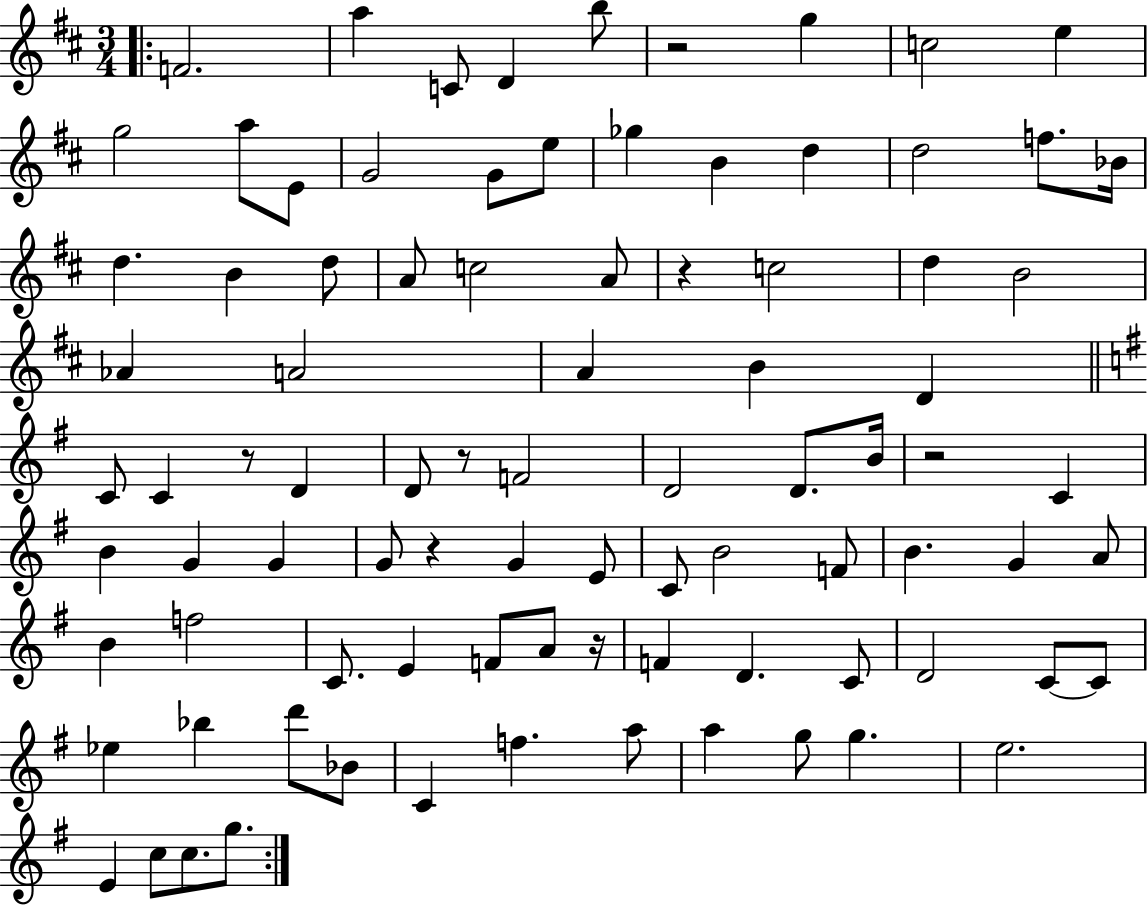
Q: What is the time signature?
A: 3/4